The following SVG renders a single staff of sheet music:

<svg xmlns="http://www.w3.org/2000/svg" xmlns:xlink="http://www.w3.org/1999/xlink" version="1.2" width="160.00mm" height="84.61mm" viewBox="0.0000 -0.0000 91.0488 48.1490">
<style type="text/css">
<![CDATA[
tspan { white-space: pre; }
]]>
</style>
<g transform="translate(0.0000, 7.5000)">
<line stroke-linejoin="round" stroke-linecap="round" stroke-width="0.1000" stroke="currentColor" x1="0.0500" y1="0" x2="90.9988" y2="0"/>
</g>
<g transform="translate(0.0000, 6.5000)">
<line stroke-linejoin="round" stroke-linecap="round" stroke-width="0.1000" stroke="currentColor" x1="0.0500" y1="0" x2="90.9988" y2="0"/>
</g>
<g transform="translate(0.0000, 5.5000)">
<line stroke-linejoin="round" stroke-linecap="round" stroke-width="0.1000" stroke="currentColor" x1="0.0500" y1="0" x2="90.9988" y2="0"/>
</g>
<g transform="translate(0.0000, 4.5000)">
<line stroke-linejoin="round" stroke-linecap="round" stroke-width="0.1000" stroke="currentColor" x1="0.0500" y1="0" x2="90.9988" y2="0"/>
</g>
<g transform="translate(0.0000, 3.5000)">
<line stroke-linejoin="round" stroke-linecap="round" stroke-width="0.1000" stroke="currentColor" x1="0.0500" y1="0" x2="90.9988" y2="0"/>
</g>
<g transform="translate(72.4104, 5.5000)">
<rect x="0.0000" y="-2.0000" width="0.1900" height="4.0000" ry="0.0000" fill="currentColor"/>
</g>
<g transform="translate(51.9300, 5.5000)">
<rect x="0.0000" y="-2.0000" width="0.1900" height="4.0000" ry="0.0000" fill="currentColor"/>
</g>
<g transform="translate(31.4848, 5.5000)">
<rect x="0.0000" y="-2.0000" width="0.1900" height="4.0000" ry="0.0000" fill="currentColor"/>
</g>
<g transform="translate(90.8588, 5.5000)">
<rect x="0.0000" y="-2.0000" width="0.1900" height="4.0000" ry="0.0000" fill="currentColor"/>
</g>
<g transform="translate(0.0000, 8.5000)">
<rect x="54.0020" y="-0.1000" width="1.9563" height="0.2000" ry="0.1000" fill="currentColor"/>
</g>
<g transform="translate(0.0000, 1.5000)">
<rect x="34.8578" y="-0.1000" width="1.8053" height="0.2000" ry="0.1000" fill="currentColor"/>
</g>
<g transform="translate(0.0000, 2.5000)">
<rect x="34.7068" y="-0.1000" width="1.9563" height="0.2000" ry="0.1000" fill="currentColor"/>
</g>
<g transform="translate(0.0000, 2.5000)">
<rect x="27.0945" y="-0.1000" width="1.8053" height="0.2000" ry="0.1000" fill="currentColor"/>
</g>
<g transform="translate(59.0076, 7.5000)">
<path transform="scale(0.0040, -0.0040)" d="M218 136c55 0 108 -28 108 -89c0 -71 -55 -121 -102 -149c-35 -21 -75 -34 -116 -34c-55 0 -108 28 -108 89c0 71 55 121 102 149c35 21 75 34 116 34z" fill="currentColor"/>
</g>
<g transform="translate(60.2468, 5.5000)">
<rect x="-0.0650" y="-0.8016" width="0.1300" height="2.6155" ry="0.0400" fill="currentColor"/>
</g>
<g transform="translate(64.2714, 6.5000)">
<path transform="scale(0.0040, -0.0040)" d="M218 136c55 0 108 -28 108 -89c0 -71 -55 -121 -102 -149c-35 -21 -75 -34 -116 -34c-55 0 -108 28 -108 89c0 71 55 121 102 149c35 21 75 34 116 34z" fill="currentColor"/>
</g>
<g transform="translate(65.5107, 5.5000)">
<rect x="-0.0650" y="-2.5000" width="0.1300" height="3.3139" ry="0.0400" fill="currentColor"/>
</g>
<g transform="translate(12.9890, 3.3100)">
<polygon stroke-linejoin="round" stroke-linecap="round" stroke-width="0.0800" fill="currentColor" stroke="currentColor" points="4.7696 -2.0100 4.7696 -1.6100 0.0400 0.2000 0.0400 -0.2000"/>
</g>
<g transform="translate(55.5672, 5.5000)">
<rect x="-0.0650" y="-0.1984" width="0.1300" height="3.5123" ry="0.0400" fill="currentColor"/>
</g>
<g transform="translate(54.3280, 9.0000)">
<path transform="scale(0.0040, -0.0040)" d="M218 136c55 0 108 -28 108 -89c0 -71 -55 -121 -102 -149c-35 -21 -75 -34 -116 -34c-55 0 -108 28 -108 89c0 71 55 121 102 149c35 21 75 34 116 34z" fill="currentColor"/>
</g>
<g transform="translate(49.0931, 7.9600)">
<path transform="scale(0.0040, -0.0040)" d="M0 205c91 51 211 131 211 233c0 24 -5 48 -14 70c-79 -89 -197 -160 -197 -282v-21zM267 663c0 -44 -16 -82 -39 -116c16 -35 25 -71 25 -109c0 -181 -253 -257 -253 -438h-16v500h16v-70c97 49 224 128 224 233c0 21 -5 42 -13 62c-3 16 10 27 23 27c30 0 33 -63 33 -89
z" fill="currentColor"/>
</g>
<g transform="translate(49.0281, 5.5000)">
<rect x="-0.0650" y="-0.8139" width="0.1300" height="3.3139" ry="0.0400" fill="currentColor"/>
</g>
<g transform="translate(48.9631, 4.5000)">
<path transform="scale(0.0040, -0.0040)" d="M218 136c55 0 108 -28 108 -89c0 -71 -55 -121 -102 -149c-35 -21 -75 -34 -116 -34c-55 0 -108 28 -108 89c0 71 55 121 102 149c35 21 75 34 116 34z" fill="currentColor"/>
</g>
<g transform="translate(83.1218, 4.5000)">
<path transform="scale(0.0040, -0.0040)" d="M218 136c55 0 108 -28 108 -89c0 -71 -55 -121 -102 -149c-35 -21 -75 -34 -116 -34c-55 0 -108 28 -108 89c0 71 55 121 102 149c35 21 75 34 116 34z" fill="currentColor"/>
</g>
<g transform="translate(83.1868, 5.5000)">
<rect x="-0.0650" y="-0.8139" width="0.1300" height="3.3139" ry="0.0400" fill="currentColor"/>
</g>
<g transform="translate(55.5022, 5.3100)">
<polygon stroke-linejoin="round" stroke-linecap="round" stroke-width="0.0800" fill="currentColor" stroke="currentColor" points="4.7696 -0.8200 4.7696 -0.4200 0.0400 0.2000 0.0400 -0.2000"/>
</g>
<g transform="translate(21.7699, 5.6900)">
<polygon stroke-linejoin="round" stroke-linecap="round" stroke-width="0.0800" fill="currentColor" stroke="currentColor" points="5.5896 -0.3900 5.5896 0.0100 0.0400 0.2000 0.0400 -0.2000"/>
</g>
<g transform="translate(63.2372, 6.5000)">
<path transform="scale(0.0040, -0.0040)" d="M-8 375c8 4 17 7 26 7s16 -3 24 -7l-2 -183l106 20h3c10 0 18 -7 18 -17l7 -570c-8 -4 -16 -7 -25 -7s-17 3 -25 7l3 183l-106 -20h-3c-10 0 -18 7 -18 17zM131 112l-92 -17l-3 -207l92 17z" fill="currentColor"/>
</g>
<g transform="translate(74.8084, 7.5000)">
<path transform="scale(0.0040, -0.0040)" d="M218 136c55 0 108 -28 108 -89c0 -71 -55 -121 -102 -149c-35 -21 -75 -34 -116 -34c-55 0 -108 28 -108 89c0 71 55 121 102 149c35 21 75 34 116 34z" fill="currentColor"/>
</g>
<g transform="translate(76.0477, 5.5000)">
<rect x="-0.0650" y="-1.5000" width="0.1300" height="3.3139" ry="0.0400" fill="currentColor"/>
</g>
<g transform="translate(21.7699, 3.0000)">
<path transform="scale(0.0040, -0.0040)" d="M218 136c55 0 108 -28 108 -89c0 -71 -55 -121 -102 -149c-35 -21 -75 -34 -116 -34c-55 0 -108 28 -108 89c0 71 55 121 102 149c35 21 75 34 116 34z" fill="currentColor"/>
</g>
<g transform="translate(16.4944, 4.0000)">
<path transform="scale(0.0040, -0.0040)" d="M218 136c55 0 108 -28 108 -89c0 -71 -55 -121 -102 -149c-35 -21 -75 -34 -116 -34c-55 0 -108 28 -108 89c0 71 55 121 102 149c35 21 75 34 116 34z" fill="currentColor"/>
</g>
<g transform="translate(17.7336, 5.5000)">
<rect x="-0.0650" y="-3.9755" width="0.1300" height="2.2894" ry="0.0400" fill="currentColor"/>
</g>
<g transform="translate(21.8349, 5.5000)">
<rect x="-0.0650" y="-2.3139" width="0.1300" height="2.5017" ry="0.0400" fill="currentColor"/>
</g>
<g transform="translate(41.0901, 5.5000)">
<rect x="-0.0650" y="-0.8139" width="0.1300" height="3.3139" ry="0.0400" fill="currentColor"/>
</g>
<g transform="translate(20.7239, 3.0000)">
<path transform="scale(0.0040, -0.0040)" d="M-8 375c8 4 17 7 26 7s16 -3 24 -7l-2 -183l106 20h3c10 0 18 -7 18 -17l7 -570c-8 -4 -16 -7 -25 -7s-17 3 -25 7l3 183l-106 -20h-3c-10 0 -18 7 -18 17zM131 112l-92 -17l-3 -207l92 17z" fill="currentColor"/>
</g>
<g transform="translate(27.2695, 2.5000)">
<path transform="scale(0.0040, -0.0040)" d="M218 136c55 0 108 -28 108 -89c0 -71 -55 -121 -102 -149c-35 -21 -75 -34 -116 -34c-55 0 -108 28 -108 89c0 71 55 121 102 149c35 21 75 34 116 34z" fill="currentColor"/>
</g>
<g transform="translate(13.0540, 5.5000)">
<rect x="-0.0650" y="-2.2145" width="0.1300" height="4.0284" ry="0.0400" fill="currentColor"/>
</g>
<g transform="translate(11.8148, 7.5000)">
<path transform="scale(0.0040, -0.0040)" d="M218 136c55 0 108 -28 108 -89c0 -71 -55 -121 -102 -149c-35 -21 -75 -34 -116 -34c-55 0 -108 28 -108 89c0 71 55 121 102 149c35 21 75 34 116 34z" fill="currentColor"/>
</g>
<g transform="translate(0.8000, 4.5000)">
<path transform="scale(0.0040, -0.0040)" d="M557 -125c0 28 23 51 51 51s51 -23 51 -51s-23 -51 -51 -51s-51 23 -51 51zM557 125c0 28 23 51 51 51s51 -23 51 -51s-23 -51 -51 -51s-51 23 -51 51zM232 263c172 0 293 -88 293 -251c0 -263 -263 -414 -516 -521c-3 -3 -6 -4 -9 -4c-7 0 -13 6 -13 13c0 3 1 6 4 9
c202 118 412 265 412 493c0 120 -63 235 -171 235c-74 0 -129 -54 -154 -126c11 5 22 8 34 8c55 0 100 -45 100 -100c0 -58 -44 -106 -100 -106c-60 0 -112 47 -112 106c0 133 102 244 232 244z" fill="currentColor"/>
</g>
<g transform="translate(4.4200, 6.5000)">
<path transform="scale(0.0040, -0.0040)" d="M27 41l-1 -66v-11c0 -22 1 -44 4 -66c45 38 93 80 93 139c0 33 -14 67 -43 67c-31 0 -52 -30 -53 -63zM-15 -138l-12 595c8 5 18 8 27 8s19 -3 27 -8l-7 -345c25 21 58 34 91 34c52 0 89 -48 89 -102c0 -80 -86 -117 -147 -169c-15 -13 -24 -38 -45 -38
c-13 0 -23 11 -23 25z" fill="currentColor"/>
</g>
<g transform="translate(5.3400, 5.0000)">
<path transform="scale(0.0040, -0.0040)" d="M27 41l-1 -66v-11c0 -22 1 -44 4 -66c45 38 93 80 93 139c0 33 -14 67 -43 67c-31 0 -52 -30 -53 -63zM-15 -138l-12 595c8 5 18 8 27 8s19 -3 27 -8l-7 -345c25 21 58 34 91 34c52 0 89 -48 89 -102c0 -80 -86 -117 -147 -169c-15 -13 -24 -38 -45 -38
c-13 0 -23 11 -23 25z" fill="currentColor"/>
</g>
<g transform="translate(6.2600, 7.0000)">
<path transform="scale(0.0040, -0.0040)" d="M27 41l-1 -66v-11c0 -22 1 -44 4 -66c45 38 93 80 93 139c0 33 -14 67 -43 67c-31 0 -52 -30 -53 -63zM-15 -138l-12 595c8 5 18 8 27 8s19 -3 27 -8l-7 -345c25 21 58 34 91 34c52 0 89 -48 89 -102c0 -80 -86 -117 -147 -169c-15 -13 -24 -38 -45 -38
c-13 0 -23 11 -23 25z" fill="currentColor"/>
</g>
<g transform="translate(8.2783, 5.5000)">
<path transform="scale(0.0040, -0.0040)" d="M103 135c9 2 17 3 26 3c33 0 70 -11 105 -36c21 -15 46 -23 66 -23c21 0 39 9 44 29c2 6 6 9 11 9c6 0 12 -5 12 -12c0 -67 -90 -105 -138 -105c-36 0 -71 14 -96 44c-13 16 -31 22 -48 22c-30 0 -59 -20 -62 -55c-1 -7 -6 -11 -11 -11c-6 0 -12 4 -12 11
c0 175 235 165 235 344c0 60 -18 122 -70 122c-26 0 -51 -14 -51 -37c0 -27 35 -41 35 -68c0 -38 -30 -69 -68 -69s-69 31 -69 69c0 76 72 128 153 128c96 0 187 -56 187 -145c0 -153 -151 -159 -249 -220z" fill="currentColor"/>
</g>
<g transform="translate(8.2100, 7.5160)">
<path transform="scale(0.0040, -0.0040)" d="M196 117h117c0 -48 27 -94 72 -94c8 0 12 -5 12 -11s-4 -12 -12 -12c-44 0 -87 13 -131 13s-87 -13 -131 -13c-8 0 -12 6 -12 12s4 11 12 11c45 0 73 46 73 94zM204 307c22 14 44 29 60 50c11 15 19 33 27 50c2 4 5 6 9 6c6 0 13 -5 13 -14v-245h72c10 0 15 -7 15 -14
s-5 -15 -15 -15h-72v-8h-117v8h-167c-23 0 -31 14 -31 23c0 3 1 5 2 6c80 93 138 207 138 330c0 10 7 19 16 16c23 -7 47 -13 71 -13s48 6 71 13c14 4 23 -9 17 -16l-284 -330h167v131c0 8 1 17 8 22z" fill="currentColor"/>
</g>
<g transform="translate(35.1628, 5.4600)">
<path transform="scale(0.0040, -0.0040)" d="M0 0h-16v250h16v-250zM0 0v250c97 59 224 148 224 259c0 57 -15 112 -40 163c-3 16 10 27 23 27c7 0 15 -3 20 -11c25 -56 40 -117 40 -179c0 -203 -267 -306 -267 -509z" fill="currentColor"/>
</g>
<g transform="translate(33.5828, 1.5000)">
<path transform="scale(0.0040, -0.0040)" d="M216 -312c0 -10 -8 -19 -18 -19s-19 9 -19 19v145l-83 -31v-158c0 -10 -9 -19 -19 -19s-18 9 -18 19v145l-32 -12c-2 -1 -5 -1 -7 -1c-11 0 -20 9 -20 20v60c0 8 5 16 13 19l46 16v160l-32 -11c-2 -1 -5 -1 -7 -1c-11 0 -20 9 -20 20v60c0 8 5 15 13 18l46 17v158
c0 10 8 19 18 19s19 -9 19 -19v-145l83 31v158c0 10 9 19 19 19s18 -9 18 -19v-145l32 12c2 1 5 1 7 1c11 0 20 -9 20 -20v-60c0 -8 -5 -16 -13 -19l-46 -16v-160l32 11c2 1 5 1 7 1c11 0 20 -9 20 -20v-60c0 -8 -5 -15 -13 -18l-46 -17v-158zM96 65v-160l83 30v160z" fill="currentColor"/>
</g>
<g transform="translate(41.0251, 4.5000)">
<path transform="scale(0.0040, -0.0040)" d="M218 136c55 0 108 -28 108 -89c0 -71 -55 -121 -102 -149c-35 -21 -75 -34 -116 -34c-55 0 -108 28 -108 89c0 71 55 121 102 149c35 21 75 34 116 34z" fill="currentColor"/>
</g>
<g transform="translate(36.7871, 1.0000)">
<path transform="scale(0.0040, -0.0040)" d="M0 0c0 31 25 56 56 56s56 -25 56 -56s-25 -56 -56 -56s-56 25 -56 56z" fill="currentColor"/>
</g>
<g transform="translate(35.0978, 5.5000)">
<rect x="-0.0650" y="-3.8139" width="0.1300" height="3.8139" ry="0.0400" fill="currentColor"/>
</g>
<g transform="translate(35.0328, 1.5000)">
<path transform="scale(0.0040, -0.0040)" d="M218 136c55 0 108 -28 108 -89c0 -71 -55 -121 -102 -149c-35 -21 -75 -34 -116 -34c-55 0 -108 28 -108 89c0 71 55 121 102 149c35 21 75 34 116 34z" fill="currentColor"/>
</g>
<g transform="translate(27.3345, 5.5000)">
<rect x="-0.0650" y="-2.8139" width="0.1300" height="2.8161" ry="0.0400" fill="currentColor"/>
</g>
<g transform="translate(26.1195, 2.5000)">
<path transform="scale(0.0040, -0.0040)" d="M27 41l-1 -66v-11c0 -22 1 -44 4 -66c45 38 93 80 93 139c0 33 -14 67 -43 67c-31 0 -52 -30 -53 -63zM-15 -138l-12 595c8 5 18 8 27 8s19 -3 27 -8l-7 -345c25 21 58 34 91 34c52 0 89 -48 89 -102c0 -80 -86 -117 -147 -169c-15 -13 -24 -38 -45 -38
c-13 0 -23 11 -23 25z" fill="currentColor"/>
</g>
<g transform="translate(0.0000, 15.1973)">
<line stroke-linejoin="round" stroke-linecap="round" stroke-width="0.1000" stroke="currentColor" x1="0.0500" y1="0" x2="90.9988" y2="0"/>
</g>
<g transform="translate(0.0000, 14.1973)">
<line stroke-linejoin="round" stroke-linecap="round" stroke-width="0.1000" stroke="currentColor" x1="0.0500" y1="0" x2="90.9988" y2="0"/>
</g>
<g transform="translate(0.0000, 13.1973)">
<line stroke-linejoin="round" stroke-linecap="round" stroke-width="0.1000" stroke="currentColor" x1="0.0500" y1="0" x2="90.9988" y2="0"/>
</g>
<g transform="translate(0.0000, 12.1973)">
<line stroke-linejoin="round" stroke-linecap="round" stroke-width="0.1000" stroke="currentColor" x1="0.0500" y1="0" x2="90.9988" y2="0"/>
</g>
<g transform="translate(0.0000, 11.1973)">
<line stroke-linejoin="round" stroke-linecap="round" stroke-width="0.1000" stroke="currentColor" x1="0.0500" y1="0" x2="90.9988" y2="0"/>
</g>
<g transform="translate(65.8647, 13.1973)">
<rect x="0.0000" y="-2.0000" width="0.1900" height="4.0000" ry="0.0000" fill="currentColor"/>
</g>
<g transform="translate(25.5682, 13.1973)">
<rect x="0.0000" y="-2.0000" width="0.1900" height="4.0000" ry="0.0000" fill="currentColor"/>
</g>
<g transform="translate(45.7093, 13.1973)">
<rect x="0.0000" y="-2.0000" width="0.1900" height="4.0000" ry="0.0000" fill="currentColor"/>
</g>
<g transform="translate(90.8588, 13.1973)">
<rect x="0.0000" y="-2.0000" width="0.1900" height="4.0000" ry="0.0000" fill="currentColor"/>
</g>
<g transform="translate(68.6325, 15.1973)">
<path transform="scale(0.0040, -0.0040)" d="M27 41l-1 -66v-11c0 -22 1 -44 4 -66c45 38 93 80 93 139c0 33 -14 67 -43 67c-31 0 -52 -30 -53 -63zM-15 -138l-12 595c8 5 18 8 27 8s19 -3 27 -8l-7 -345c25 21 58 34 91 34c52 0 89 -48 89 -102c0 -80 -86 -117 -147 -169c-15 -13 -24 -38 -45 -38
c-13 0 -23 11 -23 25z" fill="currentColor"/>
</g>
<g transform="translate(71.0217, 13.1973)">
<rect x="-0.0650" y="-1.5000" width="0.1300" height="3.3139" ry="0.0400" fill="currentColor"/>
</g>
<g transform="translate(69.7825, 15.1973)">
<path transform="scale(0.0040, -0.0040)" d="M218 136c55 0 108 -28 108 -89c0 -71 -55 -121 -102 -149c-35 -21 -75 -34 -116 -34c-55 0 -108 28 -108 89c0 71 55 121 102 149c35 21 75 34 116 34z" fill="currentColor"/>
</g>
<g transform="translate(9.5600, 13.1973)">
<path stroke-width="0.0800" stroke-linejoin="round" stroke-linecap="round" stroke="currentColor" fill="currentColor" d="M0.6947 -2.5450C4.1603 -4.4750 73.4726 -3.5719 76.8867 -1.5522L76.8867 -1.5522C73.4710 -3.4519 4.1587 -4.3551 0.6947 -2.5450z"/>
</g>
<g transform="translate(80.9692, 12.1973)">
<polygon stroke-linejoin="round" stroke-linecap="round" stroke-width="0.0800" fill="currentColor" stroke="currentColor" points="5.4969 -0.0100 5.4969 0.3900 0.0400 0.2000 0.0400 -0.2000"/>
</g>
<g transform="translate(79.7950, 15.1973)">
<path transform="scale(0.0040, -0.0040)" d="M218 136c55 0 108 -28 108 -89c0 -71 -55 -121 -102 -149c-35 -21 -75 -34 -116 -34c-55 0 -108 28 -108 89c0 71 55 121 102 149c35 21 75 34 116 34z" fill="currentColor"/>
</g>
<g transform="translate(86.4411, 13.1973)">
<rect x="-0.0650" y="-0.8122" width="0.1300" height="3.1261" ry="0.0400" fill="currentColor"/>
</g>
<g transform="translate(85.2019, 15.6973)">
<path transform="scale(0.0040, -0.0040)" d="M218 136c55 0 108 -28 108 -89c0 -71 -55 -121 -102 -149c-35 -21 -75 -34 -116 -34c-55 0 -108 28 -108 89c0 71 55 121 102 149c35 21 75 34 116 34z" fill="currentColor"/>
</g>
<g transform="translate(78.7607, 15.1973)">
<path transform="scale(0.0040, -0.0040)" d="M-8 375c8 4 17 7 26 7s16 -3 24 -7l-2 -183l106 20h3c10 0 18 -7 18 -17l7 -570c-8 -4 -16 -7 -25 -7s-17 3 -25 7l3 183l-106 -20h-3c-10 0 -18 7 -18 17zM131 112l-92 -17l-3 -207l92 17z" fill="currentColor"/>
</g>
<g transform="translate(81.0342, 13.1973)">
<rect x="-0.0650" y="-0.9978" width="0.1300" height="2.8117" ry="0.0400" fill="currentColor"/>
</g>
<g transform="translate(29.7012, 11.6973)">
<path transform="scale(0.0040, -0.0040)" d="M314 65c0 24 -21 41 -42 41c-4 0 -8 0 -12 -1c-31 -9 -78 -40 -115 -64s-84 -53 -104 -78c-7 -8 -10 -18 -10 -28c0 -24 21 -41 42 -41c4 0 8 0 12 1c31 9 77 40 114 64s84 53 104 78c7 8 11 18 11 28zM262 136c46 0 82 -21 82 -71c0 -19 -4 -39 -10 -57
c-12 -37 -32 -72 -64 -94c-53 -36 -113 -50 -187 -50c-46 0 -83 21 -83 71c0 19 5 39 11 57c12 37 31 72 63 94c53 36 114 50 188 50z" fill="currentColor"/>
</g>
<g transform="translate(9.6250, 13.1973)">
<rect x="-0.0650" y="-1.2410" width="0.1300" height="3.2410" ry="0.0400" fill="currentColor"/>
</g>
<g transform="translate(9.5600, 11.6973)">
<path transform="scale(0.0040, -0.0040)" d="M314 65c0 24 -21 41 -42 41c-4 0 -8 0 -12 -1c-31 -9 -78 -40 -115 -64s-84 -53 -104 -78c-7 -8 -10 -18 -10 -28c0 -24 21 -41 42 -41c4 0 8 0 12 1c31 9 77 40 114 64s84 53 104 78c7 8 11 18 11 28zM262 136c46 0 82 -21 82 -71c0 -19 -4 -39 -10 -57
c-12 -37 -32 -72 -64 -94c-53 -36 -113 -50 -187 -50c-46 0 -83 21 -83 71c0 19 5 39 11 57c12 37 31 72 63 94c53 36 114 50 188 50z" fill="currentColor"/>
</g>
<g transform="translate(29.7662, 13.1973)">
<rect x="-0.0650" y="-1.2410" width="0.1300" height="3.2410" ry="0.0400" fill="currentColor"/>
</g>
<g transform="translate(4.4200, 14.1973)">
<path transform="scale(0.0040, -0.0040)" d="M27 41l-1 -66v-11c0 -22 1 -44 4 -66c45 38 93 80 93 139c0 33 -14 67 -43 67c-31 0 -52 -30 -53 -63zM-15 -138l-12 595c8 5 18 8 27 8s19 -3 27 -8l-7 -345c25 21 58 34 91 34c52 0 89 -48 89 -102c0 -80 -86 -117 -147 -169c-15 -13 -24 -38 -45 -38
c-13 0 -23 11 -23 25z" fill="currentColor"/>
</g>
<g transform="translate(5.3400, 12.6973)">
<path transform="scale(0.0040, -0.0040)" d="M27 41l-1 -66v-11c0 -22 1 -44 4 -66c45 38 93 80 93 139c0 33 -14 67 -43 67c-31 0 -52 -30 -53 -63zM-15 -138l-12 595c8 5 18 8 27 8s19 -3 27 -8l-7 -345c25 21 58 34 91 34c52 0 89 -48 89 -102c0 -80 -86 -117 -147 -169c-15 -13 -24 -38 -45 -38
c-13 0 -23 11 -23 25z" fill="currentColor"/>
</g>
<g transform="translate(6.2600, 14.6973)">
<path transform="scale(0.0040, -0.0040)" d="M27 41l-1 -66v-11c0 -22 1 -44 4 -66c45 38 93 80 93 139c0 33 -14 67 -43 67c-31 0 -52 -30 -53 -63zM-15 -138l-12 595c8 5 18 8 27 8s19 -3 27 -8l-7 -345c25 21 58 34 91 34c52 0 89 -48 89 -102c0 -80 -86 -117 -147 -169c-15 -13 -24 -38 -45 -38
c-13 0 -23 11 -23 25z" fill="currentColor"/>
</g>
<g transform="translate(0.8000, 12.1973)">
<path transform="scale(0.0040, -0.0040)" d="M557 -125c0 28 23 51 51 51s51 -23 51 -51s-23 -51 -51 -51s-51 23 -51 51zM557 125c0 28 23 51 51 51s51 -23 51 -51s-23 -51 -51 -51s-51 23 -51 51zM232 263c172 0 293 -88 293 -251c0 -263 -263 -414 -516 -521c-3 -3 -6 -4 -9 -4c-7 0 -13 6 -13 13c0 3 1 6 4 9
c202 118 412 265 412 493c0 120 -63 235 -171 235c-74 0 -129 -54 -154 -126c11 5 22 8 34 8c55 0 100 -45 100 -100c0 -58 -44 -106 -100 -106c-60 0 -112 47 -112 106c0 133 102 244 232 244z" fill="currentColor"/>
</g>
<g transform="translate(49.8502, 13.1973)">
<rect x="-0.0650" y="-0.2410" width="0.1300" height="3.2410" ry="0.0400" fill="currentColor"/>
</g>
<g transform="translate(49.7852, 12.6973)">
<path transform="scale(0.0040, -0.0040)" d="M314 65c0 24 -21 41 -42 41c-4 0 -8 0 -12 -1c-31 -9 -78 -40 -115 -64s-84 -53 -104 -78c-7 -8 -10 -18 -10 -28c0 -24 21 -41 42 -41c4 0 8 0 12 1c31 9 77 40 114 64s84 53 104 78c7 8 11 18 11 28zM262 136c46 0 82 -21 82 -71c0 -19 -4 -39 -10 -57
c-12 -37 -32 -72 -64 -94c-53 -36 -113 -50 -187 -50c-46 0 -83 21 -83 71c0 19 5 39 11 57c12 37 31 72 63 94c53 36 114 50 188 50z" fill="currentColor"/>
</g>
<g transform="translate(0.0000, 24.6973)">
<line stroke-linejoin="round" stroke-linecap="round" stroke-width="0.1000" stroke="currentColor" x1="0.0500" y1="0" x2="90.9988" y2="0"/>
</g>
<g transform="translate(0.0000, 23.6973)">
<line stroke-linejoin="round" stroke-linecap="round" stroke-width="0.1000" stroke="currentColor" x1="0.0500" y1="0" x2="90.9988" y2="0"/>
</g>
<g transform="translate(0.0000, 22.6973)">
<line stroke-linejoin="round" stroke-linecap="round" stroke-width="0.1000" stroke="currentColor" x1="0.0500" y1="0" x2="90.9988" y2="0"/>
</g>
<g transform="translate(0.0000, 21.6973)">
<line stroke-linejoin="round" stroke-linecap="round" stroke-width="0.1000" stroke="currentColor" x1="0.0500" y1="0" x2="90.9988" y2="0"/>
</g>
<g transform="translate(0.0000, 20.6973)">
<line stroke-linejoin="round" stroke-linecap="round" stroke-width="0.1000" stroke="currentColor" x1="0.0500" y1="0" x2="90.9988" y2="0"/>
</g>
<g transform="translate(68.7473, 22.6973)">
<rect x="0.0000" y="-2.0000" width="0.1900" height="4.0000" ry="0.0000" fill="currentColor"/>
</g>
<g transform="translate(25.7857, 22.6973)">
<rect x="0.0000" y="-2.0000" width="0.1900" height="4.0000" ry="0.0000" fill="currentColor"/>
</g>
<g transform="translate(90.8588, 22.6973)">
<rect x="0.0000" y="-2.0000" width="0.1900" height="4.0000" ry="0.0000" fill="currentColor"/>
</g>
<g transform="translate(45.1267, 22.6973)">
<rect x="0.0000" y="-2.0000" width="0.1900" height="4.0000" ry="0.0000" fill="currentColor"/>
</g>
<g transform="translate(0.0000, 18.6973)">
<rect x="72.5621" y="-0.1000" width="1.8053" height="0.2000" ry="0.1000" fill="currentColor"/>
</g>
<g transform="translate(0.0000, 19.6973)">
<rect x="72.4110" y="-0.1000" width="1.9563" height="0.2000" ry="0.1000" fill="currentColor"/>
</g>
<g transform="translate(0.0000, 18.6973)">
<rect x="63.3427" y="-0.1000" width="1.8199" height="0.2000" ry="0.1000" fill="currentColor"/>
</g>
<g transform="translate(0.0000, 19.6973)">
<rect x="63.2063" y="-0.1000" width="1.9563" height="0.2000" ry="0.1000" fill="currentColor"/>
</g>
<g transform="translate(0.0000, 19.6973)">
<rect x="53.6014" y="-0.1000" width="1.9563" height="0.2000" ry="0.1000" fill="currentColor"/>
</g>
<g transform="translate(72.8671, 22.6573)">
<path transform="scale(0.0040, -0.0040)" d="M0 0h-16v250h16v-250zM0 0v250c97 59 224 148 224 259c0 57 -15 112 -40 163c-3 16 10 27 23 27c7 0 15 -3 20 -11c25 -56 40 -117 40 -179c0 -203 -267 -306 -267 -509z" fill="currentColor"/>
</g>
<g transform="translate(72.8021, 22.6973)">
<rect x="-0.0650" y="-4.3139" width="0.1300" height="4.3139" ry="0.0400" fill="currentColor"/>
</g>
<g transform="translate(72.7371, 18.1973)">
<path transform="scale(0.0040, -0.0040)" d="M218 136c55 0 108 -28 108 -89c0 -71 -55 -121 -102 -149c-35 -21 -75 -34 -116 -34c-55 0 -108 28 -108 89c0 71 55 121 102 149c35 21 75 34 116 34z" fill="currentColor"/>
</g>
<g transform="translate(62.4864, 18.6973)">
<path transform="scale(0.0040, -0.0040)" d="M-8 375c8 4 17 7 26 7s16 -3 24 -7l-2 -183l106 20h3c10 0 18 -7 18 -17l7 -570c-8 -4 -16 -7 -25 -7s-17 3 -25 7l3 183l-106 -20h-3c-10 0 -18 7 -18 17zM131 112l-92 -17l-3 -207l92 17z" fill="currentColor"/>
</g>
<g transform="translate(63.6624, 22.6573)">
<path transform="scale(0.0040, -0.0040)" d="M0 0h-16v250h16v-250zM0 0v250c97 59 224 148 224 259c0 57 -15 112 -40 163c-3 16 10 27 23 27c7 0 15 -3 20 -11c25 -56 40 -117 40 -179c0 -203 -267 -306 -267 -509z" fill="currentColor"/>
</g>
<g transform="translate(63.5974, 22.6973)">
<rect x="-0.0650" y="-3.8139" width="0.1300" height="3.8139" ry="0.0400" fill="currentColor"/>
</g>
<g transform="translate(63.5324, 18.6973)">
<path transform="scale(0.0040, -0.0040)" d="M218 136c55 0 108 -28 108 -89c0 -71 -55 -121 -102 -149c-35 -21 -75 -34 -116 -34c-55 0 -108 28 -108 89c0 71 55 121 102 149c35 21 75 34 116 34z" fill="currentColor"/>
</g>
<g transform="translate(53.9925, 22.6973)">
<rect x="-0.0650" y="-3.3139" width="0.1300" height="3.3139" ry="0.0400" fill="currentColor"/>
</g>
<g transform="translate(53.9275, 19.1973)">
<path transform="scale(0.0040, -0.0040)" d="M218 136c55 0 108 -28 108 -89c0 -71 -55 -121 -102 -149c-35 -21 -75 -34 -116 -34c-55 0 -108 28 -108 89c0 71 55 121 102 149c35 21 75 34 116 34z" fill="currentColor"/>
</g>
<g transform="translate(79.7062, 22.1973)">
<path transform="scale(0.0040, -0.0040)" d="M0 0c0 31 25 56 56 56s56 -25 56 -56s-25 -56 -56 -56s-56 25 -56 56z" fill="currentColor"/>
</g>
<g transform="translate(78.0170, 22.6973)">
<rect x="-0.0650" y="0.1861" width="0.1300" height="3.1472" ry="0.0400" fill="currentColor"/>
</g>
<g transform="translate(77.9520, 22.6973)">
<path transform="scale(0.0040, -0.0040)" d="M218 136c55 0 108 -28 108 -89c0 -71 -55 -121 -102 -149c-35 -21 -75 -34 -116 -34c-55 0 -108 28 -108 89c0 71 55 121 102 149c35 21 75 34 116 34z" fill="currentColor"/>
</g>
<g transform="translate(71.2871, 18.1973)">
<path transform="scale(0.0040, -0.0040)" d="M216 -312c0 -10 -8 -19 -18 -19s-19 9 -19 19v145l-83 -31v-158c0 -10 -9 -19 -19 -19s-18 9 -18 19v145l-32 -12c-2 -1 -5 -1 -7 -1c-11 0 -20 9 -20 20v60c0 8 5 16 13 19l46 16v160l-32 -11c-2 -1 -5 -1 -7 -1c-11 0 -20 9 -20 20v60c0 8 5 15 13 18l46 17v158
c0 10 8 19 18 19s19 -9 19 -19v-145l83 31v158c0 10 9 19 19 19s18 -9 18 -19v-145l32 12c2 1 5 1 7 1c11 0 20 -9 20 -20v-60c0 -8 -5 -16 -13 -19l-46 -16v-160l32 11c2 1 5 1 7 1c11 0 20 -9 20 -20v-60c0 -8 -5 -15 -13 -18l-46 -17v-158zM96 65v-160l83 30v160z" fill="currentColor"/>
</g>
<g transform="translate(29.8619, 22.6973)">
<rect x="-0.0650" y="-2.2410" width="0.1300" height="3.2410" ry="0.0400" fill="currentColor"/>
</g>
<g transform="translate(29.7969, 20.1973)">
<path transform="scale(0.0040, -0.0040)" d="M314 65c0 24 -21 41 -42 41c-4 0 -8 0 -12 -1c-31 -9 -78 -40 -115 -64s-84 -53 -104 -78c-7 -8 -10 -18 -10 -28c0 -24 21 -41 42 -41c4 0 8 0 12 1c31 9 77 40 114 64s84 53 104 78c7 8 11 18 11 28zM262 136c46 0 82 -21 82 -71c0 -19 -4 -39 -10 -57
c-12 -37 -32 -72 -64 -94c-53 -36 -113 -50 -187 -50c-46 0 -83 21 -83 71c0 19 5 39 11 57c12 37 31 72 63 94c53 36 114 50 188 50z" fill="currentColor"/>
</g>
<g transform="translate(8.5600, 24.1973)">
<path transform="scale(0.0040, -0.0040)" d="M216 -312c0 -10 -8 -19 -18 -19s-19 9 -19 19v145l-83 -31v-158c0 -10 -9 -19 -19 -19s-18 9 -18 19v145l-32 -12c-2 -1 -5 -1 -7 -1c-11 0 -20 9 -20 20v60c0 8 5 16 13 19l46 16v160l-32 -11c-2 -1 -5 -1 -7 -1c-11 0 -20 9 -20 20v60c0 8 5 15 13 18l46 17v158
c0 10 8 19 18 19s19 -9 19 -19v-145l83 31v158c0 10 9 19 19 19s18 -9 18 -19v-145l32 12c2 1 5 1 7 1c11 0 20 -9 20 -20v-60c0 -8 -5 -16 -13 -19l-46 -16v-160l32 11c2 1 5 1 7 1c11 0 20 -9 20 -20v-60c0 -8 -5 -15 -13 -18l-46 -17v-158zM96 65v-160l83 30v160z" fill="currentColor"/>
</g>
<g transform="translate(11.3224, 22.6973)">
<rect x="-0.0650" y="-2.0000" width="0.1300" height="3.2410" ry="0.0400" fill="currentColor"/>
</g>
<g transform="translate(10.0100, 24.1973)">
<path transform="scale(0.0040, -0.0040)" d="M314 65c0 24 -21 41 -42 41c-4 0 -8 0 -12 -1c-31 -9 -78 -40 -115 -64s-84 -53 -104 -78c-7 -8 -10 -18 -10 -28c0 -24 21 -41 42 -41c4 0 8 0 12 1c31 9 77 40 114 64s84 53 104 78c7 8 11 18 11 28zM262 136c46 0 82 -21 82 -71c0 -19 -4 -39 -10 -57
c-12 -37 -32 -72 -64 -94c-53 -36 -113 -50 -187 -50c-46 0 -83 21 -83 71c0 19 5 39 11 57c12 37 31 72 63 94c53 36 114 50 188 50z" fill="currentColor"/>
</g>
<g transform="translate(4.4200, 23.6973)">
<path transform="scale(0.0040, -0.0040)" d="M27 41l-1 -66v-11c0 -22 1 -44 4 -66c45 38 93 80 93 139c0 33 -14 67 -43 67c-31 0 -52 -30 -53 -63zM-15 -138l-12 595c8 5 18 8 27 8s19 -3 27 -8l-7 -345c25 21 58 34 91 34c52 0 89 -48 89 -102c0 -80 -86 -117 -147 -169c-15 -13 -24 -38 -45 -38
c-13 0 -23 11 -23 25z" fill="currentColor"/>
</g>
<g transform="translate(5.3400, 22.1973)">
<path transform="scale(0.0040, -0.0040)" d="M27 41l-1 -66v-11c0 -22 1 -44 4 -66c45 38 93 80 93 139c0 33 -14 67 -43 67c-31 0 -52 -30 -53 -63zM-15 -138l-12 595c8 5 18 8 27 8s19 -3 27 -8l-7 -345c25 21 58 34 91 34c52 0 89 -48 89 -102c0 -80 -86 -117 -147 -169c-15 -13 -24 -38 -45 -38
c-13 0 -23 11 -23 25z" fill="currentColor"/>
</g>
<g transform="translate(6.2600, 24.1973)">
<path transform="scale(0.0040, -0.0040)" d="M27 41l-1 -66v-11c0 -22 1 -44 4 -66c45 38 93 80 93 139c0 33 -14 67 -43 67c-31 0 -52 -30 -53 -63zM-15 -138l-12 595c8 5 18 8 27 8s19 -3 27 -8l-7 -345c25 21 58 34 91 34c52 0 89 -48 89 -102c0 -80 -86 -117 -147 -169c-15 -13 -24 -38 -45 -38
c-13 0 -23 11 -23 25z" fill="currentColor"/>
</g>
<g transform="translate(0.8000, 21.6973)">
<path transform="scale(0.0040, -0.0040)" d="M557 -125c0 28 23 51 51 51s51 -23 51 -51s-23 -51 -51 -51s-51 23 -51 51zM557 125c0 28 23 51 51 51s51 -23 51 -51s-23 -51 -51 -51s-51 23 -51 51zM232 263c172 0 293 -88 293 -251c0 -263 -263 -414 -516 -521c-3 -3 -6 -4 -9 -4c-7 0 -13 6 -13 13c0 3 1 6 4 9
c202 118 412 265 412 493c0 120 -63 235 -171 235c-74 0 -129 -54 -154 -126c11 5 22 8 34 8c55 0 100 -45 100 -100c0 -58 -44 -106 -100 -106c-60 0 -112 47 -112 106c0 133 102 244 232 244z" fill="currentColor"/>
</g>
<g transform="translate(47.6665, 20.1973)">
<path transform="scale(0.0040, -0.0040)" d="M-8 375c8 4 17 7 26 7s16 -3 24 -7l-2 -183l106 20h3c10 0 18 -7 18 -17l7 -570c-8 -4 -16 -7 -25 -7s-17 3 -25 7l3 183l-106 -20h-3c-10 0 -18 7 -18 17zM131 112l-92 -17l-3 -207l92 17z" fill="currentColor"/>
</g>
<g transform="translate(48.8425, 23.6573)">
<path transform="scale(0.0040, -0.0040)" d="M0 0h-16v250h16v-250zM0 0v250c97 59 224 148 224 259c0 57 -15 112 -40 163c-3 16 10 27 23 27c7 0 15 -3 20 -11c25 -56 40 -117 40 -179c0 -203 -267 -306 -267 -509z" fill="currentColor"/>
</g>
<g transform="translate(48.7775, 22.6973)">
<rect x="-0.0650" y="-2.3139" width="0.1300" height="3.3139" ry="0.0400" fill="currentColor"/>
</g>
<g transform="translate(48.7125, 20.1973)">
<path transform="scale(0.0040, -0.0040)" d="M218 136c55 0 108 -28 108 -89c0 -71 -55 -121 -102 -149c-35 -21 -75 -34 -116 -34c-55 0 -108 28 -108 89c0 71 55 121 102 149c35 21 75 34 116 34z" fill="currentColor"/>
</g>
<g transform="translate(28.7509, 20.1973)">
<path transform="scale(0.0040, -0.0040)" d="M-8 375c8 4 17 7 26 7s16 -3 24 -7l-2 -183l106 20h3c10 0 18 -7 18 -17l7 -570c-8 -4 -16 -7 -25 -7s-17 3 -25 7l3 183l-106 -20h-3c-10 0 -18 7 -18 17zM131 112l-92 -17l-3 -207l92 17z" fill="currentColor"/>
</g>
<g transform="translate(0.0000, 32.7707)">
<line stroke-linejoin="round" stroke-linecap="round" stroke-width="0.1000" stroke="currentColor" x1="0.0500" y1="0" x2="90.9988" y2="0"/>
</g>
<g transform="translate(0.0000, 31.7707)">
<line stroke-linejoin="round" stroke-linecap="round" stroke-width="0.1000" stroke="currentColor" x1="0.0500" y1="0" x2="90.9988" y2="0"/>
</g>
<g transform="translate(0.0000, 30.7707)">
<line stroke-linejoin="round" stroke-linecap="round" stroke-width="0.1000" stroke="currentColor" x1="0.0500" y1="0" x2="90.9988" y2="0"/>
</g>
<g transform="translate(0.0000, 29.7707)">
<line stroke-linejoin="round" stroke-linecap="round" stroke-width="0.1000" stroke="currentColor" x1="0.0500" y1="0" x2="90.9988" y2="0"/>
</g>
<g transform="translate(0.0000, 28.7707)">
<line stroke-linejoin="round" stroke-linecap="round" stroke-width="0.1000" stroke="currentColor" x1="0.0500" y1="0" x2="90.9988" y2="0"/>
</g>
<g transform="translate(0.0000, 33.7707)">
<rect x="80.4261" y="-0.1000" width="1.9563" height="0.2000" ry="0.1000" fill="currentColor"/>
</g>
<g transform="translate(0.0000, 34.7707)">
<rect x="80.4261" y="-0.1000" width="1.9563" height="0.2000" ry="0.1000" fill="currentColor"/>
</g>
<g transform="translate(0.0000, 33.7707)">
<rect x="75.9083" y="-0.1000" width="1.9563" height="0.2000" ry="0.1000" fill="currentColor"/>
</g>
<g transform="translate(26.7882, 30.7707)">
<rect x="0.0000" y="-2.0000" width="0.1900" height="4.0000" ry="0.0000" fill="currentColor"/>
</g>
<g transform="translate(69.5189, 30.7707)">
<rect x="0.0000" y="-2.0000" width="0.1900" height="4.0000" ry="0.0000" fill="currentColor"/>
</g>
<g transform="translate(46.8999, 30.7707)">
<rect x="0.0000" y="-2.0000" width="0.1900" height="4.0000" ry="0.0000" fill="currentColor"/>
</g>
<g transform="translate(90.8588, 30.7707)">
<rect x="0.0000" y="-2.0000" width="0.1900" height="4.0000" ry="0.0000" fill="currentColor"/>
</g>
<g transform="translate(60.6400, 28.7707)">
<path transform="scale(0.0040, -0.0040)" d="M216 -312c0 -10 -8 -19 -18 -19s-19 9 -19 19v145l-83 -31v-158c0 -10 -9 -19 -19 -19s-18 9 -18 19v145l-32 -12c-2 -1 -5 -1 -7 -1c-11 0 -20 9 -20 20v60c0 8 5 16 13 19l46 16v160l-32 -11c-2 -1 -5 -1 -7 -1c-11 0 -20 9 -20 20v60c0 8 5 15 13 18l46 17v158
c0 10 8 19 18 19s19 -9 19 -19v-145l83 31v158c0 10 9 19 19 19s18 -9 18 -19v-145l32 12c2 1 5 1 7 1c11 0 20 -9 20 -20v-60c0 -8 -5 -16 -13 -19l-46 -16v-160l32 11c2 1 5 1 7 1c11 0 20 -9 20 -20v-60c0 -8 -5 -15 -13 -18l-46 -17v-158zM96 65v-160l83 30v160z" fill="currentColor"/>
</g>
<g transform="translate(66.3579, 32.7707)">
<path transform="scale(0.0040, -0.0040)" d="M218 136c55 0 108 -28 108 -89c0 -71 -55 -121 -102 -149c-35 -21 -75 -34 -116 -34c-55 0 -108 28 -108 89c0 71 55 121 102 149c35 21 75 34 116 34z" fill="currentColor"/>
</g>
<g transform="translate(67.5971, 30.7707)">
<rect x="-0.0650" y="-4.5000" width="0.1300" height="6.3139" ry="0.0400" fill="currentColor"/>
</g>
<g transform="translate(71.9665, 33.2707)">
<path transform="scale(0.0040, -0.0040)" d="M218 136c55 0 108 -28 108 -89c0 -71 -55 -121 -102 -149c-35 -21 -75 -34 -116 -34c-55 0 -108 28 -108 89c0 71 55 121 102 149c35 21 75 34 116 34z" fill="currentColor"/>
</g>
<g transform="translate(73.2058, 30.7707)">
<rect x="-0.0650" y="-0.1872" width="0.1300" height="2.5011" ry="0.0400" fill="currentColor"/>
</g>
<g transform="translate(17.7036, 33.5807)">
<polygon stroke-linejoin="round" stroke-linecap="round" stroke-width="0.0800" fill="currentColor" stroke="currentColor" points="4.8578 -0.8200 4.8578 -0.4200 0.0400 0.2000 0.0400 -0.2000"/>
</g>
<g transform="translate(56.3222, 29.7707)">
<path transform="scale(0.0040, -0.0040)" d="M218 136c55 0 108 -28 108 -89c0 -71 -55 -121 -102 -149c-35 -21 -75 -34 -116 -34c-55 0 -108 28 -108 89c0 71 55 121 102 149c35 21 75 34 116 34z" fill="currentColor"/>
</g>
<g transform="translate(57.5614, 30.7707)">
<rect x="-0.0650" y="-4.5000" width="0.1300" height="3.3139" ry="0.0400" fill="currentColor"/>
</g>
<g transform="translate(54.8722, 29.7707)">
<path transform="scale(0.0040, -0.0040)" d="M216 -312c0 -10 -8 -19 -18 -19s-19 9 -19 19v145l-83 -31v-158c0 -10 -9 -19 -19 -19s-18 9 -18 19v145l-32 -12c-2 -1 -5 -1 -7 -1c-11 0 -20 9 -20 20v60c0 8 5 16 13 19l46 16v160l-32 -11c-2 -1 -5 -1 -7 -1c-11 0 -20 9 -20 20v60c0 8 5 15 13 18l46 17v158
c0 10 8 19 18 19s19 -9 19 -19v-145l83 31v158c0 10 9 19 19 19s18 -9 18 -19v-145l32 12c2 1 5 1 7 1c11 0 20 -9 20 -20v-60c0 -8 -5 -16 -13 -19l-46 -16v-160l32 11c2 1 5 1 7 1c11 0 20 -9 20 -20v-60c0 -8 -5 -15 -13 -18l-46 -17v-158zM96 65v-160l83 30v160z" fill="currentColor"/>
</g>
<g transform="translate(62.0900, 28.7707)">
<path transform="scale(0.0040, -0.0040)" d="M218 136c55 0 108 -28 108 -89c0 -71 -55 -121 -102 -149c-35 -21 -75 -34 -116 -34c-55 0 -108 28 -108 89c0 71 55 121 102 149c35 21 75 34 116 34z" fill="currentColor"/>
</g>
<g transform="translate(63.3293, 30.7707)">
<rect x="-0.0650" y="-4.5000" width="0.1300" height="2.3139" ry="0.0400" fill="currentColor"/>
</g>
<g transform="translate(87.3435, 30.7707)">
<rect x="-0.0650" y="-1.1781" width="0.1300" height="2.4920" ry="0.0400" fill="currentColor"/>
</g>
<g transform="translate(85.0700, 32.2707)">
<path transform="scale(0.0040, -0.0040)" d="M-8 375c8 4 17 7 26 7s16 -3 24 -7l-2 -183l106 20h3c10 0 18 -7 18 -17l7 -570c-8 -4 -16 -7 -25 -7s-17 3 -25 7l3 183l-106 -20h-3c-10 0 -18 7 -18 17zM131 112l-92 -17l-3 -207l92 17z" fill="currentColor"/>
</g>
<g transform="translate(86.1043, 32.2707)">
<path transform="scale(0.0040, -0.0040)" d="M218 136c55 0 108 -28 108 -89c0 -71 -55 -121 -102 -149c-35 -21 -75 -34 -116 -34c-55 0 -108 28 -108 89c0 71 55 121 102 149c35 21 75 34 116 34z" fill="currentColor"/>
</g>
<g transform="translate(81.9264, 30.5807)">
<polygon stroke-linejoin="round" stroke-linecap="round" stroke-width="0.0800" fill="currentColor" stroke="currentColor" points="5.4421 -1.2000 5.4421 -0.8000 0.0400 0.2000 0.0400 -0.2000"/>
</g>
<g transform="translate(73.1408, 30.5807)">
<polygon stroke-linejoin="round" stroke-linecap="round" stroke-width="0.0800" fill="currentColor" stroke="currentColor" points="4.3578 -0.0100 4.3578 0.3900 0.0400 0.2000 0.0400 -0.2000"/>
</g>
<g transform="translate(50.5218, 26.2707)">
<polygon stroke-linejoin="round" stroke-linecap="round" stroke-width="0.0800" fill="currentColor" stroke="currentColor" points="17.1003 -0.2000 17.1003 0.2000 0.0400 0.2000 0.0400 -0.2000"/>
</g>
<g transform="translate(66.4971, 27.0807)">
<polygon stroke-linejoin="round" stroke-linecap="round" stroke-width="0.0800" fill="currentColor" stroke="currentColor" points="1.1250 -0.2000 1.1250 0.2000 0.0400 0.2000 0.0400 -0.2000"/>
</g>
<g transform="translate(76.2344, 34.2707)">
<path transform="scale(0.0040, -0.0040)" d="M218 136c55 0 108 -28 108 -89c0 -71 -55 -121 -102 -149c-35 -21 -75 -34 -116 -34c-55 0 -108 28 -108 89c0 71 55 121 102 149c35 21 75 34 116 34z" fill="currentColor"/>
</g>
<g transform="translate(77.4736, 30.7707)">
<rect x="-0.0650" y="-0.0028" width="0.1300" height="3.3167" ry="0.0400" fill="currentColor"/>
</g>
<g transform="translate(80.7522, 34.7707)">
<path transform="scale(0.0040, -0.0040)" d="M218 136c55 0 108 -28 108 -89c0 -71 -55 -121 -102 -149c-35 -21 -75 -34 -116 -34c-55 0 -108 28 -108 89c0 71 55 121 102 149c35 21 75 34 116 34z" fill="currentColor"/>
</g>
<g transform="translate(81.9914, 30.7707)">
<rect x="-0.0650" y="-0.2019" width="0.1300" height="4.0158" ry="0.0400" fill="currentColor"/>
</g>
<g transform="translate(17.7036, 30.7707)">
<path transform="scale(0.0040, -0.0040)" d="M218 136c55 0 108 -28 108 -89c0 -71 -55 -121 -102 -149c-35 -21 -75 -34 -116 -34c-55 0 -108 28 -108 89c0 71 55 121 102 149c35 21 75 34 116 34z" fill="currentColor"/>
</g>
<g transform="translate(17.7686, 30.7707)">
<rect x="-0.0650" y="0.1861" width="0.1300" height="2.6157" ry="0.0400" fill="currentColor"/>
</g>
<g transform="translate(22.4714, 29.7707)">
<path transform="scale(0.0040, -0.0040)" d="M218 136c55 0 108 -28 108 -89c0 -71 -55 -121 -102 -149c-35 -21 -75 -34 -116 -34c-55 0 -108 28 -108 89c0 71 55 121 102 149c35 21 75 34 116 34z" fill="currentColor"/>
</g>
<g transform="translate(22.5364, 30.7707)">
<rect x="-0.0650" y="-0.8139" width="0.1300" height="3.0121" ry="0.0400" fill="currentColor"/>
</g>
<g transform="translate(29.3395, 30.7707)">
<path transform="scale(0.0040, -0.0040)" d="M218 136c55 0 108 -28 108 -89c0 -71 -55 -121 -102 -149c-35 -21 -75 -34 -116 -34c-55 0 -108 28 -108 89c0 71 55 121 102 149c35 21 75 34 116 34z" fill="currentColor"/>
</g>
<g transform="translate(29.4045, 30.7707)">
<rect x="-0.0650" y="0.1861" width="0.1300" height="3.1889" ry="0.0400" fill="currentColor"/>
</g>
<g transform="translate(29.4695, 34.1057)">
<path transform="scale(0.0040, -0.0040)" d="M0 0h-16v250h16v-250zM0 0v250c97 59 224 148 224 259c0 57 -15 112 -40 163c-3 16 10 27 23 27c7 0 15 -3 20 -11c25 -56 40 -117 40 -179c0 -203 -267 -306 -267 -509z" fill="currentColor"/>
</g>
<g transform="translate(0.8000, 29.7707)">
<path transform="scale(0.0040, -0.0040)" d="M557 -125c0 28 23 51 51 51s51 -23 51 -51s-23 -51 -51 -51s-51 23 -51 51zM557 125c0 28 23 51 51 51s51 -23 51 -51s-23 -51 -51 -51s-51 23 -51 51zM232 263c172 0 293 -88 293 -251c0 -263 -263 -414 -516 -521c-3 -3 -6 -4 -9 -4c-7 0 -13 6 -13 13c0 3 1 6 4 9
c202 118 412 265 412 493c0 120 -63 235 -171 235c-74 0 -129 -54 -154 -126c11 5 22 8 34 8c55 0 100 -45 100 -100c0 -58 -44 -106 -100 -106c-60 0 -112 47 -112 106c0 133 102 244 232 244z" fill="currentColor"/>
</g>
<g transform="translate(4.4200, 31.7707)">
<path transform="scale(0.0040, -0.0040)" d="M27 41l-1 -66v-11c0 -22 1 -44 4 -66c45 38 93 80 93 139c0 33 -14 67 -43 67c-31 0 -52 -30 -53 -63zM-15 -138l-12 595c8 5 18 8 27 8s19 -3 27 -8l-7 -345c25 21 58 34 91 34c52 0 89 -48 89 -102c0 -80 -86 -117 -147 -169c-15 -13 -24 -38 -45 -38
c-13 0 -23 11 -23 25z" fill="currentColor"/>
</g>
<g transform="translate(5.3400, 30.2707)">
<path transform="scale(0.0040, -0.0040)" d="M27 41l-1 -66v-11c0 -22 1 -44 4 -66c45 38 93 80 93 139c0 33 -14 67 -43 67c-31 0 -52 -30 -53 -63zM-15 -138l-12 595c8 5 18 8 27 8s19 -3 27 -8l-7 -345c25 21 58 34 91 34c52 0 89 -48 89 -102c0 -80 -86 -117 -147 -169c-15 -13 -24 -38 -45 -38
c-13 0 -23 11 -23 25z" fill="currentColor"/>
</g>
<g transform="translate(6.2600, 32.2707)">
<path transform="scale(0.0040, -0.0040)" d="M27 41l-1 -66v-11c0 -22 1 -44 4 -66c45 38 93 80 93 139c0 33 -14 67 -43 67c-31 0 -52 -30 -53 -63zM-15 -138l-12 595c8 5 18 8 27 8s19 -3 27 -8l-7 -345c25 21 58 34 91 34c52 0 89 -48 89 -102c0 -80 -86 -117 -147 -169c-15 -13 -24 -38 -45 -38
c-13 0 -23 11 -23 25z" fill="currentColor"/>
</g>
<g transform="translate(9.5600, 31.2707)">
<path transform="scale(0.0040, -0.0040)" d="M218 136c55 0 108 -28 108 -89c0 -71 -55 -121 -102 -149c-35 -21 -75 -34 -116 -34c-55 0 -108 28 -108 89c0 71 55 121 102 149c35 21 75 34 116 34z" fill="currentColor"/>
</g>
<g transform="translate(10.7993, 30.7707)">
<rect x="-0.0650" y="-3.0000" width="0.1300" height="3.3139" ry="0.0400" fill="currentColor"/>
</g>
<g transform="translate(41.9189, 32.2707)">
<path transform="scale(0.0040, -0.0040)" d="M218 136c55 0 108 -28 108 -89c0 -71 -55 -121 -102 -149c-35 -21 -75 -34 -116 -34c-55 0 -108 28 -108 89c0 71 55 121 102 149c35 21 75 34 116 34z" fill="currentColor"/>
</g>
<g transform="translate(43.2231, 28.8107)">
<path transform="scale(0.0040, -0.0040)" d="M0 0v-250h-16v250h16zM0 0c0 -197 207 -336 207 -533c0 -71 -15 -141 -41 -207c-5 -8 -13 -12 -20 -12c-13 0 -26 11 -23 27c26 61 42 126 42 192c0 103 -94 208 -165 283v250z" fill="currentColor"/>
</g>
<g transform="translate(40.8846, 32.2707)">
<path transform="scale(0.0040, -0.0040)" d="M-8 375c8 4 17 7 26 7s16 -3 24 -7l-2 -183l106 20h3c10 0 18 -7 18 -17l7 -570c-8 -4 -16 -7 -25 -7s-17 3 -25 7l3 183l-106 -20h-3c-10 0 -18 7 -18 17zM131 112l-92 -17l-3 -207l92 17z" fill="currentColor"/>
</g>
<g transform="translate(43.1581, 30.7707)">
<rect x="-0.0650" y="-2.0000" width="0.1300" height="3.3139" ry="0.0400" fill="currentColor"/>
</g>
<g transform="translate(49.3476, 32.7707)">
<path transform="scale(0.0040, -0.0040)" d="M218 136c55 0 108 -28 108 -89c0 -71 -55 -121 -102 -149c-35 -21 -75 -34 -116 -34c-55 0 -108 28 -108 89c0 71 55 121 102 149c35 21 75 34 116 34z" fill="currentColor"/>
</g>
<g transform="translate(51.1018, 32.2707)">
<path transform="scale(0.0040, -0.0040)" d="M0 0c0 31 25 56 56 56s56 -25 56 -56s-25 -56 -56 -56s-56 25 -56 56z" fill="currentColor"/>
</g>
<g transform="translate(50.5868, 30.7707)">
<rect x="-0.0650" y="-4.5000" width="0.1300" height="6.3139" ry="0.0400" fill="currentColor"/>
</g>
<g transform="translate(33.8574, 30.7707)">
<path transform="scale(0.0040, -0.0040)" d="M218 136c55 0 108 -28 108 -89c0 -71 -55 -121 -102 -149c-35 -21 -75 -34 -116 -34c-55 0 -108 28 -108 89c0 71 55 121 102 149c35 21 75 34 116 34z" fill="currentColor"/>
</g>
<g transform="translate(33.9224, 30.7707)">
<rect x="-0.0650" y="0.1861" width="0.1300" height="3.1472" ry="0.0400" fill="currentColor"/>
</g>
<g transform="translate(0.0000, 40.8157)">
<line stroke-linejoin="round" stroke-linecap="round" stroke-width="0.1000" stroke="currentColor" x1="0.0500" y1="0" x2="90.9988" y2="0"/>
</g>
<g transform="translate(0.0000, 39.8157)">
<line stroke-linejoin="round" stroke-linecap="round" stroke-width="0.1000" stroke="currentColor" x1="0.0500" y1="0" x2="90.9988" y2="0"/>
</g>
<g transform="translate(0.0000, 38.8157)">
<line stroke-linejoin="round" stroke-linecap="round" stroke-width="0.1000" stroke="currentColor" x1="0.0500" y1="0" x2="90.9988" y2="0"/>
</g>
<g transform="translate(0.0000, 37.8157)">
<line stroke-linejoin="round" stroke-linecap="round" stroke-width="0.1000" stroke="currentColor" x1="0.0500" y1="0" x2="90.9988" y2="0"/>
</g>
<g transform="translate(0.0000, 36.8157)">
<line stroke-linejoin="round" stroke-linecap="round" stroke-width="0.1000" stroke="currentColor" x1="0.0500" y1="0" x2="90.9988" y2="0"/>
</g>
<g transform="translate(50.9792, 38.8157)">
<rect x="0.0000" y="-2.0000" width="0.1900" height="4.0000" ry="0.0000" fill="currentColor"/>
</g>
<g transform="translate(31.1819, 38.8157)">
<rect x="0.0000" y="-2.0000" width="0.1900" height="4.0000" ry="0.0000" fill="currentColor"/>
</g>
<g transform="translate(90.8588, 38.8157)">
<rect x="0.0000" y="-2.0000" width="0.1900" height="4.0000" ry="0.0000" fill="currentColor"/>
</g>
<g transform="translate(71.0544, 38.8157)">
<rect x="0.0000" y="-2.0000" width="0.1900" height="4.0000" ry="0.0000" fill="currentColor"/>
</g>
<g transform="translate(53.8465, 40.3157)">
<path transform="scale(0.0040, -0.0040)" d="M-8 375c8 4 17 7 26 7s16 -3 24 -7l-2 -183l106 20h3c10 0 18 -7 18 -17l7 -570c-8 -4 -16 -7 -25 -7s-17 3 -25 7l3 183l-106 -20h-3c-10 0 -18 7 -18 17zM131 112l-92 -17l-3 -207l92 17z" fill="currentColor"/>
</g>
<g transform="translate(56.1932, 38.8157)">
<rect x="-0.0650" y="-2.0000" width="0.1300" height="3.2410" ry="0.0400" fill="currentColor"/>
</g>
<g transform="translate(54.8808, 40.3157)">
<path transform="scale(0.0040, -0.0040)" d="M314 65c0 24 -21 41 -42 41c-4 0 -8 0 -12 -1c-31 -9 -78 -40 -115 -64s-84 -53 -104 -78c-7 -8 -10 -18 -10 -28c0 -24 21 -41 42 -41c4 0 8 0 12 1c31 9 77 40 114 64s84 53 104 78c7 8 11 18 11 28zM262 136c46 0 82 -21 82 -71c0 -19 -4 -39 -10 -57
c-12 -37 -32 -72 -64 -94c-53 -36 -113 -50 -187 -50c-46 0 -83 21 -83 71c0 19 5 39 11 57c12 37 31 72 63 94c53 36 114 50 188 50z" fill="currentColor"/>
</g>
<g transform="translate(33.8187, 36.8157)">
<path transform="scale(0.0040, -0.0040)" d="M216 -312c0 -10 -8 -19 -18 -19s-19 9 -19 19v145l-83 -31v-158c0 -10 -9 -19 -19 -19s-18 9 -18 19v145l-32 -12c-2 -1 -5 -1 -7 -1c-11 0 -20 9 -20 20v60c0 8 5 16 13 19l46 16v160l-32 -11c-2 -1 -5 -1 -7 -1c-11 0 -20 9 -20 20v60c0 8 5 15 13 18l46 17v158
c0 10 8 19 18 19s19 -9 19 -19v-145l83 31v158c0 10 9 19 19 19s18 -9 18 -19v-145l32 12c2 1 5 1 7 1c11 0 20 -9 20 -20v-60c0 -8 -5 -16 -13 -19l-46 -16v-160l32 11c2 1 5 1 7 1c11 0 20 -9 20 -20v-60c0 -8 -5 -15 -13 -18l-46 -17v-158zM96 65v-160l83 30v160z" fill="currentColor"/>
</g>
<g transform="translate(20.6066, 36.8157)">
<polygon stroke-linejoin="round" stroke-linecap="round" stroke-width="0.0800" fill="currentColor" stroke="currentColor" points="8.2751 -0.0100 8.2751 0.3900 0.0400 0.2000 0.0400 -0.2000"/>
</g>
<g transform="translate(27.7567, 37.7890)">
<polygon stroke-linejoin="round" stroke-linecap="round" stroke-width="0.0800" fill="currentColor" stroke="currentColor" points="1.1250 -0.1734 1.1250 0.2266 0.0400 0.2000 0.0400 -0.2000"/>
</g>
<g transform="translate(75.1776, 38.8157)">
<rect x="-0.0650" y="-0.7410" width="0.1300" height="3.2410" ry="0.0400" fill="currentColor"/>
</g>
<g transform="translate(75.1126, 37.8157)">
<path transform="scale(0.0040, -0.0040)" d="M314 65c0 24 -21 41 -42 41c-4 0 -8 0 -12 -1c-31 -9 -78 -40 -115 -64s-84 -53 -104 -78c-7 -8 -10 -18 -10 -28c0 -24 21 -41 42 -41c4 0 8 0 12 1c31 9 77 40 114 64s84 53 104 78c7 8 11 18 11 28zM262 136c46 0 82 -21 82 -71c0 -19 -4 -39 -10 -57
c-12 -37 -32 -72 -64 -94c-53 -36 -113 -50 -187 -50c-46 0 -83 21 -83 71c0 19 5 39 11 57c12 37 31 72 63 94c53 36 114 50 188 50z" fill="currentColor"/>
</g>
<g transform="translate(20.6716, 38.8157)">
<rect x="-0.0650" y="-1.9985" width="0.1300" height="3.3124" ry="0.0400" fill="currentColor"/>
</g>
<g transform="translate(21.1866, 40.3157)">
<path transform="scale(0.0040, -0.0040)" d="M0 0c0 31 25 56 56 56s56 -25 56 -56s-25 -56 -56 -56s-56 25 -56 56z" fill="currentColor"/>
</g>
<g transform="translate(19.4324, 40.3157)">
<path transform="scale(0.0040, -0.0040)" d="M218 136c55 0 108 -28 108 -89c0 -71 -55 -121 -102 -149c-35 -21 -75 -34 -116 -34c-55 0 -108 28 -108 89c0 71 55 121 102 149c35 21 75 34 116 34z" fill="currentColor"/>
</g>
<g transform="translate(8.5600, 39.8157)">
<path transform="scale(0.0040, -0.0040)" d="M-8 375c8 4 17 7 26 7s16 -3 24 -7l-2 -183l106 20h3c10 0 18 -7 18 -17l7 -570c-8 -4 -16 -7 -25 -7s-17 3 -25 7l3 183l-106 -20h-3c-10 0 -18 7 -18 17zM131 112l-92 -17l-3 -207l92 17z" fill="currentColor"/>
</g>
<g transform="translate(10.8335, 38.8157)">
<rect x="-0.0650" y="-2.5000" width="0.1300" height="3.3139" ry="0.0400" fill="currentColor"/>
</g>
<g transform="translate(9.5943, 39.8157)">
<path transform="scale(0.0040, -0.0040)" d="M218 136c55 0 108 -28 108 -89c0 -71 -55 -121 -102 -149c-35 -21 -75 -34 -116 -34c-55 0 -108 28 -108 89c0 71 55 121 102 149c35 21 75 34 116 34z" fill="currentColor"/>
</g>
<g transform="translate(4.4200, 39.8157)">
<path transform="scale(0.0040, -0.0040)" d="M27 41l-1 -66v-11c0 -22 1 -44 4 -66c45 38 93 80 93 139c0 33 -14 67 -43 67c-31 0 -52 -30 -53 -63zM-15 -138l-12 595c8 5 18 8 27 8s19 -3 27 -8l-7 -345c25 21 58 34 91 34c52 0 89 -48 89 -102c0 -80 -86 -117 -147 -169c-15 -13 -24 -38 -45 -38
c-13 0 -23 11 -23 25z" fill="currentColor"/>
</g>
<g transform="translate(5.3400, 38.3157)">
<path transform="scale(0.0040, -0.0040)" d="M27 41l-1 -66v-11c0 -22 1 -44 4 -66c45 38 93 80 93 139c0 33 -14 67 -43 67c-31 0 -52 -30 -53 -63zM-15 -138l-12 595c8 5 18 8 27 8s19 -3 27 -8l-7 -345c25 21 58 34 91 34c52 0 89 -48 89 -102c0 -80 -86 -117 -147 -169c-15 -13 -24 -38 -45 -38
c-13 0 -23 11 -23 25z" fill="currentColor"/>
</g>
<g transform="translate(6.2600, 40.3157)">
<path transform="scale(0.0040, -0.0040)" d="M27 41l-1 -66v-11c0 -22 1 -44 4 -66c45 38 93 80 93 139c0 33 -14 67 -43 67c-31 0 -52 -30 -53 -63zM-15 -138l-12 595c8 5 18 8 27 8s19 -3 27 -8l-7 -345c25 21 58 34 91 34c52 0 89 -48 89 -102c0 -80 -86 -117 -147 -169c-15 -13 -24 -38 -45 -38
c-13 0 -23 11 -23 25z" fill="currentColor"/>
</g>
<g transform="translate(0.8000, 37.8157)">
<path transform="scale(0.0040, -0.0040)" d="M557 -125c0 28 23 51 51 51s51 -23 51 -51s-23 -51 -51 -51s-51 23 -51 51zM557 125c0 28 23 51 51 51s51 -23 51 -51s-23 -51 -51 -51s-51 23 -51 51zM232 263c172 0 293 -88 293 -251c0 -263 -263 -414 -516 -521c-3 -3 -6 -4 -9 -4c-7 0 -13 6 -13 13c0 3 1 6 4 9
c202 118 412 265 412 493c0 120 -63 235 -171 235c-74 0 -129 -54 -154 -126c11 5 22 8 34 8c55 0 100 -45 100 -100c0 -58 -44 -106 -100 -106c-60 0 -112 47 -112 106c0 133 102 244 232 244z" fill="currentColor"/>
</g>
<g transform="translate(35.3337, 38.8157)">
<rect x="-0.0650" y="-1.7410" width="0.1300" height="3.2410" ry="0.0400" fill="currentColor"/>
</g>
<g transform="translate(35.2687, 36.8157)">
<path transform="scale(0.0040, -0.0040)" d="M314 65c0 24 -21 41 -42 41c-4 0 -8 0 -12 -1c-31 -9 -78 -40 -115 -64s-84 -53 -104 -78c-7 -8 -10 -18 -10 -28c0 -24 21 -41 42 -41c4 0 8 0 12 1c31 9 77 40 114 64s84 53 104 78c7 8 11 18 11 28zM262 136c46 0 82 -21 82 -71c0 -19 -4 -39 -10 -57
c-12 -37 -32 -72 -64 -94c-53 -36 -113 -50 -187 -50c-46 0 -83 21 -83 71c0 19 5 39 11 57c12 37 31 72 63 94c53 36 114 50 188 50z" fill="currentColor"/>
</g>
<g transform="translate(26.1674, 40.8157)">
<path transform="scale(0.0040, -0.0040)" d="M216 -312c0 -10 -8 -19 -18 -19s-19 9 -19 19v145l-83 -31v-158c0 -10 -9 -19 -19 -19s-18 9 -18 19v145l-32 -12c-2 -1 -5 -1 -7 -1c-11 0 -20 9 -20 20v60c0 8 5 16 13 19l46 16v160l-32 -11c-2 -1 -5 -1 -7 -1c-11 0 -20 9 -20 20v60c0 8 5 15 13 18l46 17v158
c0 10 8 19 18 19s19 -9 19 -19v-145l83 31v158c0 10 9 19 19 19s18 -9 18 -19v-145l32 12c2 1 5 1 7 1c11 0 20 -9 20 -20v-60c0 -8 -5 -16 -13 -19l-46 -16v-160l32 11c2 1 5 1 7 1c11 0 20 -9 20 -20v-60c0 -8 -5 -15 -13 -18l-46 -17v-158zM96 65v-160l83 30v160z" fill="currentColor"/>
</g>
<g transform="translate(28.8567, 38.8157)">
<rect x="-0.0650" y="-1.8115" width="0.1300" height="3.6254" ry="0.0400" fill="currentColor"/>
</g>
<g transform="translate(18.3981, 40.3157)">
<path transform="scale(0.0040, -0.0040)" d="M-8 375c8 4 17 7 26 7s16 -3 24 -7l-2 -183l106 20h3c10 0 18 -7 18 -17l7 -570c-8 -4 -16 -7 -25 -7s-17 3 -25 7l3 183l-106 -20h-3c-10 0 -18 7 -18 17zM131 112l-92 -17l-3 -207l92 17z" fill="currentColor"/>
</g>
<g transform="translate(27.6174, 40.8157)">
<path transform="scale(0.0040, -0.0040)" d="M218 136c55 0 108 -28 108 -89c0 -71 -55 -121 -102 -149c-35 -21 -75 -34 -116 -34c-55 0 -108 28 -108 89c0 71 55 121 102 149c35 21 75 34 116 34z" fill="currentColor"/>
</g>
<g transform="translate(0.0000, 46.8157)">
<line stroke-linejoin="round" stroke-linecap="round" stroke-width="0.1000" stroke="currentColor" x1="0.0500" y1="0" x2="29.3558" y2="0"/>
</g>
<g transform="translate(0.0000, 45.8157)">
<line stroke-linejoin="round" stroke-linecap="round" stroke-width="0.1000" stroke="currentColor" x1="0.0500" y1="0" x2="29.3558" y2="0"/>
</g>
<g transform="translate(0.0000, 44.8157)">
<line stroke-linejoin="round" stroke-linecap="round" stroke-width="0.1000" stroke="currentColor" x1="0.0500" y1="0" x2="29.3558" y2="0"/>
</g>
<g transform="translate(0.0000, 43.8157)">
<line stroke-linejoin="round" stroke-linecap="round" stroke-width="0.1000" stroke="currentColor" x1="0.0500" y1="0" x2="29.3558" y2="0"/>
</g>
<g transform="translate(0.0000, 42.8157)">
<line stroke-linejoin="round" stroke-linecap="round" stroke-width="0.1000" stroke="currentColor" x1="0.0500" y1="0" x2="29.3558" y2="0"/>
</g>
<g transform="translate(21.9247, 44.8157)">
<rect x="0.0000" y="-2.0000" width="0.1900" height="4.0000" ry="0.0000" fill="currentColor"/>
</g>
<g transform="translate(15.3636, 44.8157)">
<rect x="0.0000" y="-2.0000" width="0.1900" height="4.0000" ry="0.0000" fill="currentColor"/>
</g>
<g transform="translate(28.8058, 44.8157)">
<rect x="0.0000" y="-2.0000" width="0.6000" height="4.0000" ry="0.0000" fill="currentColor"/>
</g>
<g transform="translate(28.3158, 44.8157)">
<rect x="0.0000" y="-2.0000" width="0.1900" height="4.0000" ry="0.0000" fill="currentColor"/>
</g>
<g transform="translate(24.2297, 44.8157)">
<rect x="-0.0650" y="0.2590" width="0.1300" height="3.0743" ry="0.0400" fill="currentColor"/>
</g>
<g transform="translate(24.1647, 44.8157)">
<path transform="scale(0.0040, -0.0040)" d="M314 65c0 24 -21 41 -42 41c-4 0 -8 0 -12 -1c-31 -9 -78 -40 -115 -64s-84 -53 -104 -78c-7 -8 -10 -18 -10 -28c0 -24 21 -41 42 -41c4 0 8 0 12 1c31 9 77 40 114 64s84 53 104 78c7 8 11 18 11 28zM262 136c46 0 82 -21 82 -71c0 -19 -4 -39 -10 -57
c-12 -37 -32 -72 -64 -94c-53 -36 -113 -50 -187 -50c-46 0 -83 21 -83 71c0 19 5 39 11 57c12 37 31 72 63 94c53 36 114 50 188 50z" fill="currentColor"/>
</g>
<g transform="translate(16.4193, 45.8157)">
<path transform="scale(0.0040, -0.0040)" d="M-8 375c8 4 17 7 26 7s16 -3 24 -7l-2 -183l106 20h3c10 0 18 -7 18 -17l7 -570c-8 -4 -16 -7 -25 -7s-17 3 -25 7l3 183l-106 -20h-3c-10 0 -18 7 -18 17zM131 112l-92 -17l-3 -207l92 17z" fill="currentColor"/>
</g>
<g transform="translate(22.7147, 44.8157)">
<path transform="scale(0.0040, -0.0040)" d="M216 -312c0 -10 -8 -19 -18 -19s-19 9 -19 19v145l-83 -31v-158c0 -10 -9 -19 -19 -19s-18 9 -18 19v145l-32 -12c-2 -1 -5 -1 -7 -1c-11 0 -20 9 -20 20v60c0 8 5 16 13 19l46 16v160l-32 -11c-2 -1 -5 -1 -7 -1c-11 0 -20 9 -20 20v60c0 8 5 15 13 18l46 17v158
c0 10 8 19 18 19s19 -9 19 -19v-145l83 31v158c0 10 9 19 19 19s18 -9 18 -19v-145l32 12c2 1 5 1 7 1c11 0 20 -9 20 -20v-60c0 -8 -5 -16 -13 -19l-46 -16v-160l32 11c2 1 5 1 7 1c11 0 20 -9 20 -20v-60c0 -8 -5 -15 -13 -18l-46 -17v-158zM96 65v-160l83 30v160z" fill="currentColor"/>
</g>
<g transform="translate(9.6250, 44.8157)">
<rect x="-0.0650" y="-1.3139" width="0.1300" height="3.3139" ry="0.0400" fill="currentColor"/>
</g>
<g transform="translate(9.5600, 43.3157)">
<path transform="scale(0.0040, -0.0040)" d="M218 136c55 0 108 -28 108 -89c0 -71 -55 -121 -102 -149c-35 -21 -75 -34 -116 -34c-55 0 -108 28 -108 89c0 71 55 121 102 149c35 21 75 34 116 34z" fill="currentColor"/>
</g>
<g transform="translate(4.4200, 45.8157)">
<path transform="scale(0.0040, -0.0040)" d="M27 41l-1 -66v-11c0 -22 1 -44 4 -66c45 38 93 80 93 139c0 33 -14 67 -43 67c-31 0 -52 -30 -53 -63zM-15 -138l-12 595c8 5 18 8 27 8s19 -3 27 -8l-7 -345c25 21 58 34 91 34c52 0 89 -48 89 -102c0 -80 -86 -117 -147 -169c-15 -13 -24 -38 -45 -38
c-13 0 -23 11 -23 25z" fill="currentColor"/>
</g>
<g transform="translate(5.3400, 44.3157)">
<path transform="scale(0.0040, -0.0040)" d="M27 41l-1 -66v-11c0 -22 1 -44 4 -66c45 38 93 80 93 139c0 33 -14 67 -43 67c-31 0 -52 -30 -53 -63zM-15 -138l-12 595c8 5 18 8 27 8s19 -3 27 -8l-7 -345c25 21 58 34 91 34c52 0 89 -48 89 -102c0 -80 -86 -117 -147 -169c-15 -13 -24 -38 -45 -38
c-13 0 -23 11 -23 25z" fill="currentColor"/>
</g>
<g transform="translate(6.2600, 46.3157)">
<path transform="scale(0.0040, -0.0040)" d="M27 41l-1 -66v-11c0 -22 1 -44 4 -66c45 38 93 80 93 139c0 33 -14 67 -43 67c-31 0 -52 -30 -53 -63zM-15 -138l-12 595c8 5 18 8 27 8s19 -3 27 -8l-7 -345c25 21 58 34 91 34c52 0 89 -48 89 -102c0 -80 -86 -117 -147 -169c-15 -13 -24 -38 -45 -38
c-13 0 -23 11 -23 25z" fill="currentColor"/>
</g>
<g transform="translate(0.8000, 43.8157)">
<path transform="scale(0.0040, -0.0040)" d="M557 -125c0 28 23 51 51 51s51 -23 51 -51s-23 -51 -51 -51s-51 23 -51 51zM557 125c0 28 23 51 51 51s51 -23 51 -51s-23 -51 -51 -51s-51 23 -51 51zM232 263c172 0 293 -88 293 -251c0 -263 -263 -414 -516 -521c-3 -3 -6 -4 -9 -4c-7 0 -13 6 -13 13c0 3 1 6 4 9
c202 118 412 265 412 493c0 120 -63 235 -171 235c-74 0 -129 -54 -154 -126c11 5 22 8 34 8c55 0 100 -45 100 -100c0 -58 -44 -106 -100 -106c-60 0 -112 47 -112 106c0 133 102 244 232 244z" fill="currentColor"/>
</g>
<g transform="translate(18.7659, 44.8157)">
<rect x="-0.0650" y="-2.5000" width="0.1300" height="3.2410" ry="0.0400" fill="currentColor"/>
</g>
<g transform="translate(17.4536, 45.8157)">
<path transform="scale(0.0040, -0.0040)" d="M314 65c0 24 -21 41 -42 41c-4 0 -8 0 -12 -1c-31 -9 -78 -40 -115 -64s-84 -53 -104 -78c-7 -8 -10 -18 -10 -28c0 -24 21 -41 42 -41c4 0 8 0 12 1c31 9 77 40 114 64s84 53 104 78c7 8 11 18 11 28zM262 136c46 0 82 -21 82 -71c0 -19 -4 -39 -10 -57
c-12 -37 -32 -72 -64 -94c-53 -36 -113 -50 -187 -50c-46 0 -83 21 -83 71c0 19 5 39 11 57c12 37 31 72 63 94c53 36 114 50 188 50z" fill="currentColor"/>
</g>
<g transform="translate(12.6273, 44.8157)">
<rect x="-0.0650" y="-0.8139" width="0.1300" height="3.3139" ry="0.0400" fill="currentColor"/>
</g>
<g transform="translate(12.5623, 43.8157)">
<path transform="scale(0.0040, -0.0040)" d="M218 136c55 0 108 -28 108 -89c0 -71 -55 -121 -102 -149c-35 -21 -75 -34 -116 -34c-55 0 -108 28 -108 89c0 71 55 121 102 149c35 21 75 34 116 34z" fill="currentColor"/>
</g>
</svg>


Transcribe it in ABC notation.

X:1
T:
M:2/4
L:1/8
K:Eb clef=bass
G,, G, =B, _C | ^E3/2 F,2 F,/2 | D,, G,, =B,,2 | G,,2 F,2 |
(G,4 | G,4 | E,4 | _G,,2 =G,, F,,) |
^A,,4 | =B,4 | =B, D2 =E | ^F D,3 |
C,2 D, F, | D, D,2 =A,, | G,,3/2 ^F, ^A, G,,/2 | F,, D,, C,, =A,, |
=B,,2 =A,,3/2 ^G,,/2 | ^A,4 | =A,,4 | F,4 |
G,2 F,2 | =B,,4 | ^D,4 |]